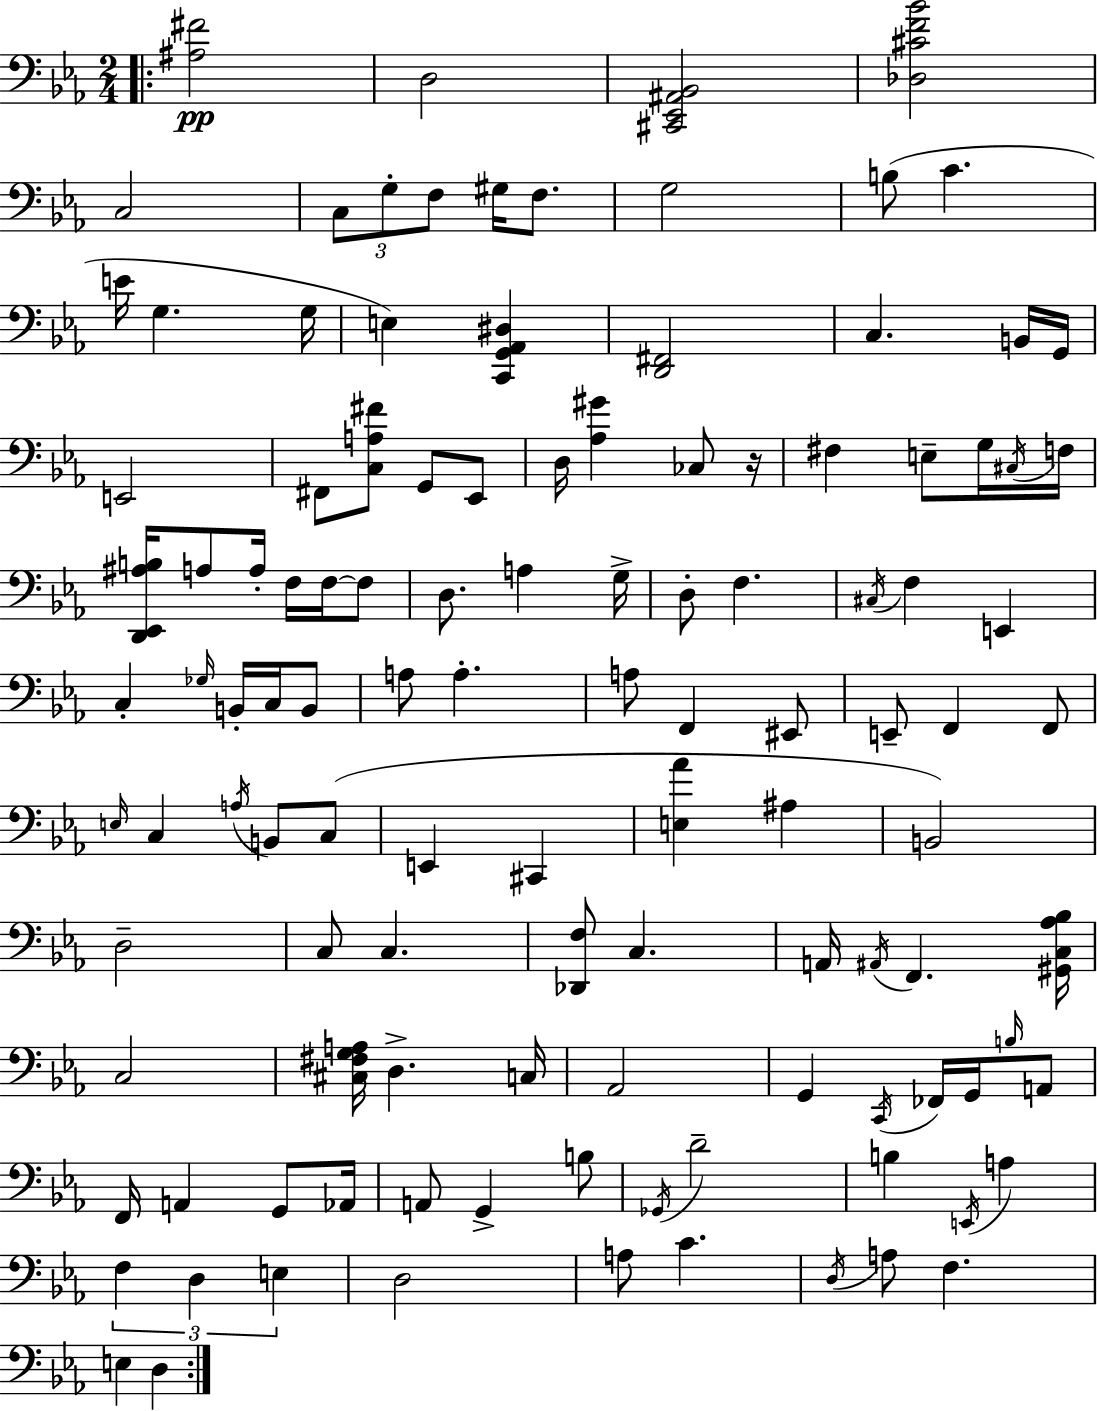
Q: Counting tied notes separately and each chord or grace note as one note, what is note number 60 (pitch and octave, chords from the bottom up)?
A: E2